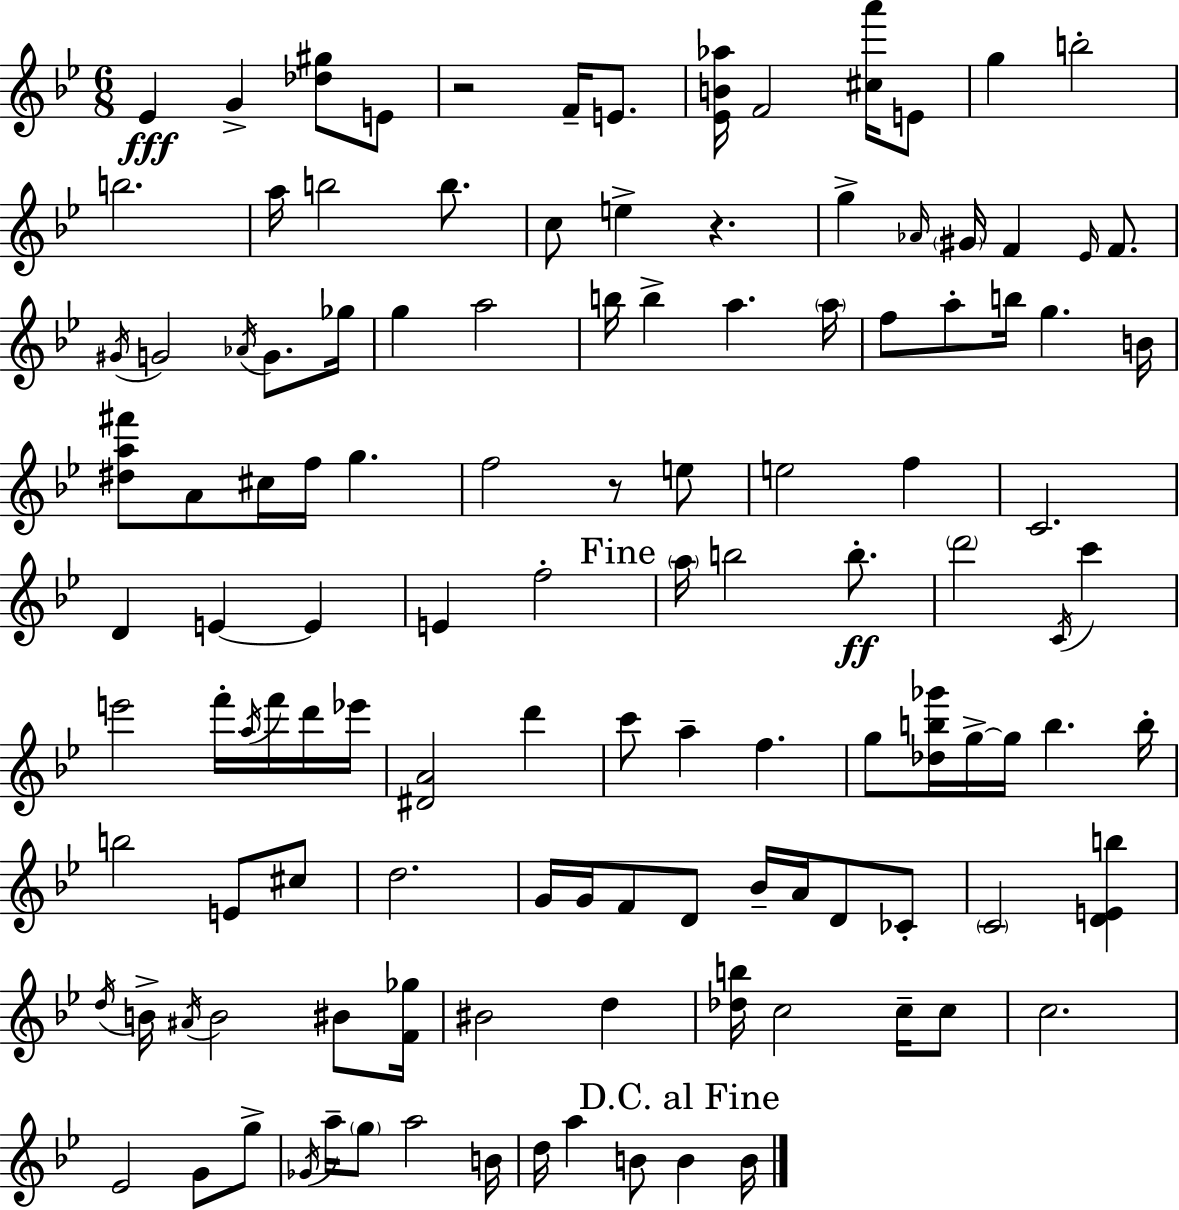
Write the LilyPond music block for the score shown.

{
  \clef treble
  \numericTimeSignature
  \time 6/8
  \key g \minor
  ees'4\fff g'4-> <des'' gis''>8 e'8 | r2 f'16-- e'8. | <ees' b' aes''>16 f'2 <cis'' a'''>16 e'8 | g''4 b''2-. | \break b''2. | a''16 b''2 b''8. | c''8 e''4-> r4. | g''4-> \grace { aes'16 } \parenthesize gis'16 f'4 \grace { ees'16 } f'8. | \break \acciaccatura { gis'16 } g'2 \acciaccatura { aes'16 } g'8. ges''16 | g''4 a''2 | b''16 b''4-> a''4. \parenthesize a''16 | f''8 a''8-. b''16 g''4. b'16 | \break <dis'' a'' fis'''>8 a'8 cis''16 f''16 g''4. | f''2 r8 e''8 | e''2 f''4 | c'2. | \break d'4 e'4~ e'4 | e'4 f''2-. | \once \override Score.RehearsalMark.break-visibility = #begin-of-line-invisible \once \override Score.RehearsalMark.self-alignment-X = #RIGHT \mark "Fine" \parenthesize a''16 b''2 b''8.-.\ff | \parenthesize d'''2 \acciaccatura { c'16 } c'''4 | \break e'''2 f'''16-. \acciaccatura { a''16 } f'''16 d'''16 ees'''16 | <dis' a'>2 d'''4 | c'''8 a''4-- f''4. | g''8 <des'' b'' ges'''>16 g''16->~ g''16 b''4. b''16-. | \break b''2 e'8 cis''8 | d''2. | g'16 g'16 f'8 d'8 bes'16-- a'16 d'8 ces'8-. | \parenthesize c'2 <d' e' b''>4 | \break \acciaccatura { d''16 } b'16-> \acciaccatura { ais'16 } b'2 bis'8 <f' ges''>16 | bis'2 d''4 | <des'' b''>16 c''2 c''16-- c''8 | c''2. | \break ees'2 g'8 g''8-> | \acciaccatura { ges'16 } a''16-- \parenthesize g''8 a''2 b'16 | d''16 a''4 b'8 b'4 b'16 | \once \override Score.RehearsalMark.break-visibility = #begin-of-line-invisible \once \override Score.RehearsalMark.self-alignment-X = #RIGHT \mark "D.C. al Fine" \bar "|."
}